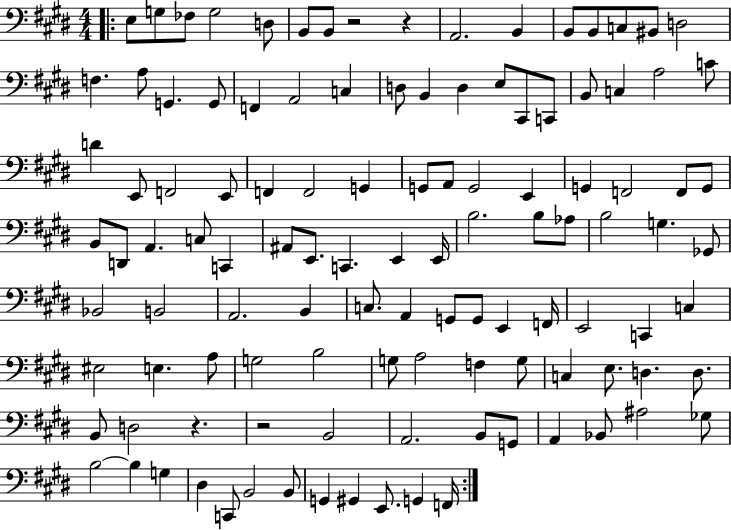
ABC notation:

X:1
T:
M:4/4
L:1/8
K:E clef=bass
|: E, =G, _F, =G,4 =D, | B,, B,, z4 z2 | A,,6 B,,2 | B,, B,, =C, ^B,, =D,4 |
=F,3 A, =G,,3 =G,, | =F,,2 A,,4 =C,2 | =D, B,,2 =D,2 E, C,, =C,, | B,, =C,2 A,4 =C |
=D2 E,, =F,,4 E,, | =F,,2 =F,,4 =G,,2 | =G,, A,, =G,,4 E,,2 | =G,,2 =F,,4 =F,, =G,, |
B,, =D,, A,,3 =C, =C,,2 | ^A,, E,,3/2 =C,,3 E,,2 E,,/2 | B,6 B, _A, | B,4 =G,3 _G,, |
_B,,4 =B,,4 | A,,6 B,,2 | =C,3/2 A,,2 =G,, =G,, E,,2 =F,,/2 | E,,4 =C,,2 =C,2 |
^E,4 =E,3 A, | =G,4 B,4 | =G, A,4 =F,2 =G, | =C,2 E,3/2 =D,3 =D,3/2 |
B,, =D,4 z3 | z4 B,,4 | A,,6 B,, =G,, | A,,2 _B,, ^A,4 _G, |
B,4- B,2 =G,2 | D,2 =C,, B,,4 B,, | =G,,2 ^G,,2 E,,3/2 =G,,2 =F,,/2 :|